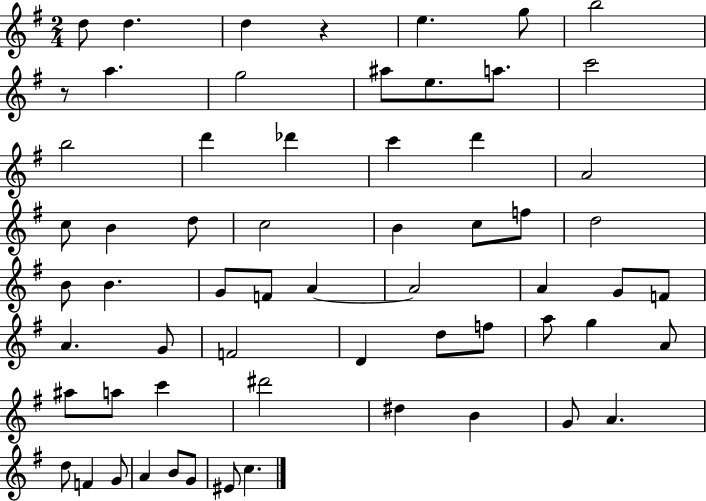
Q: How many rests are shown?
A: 2